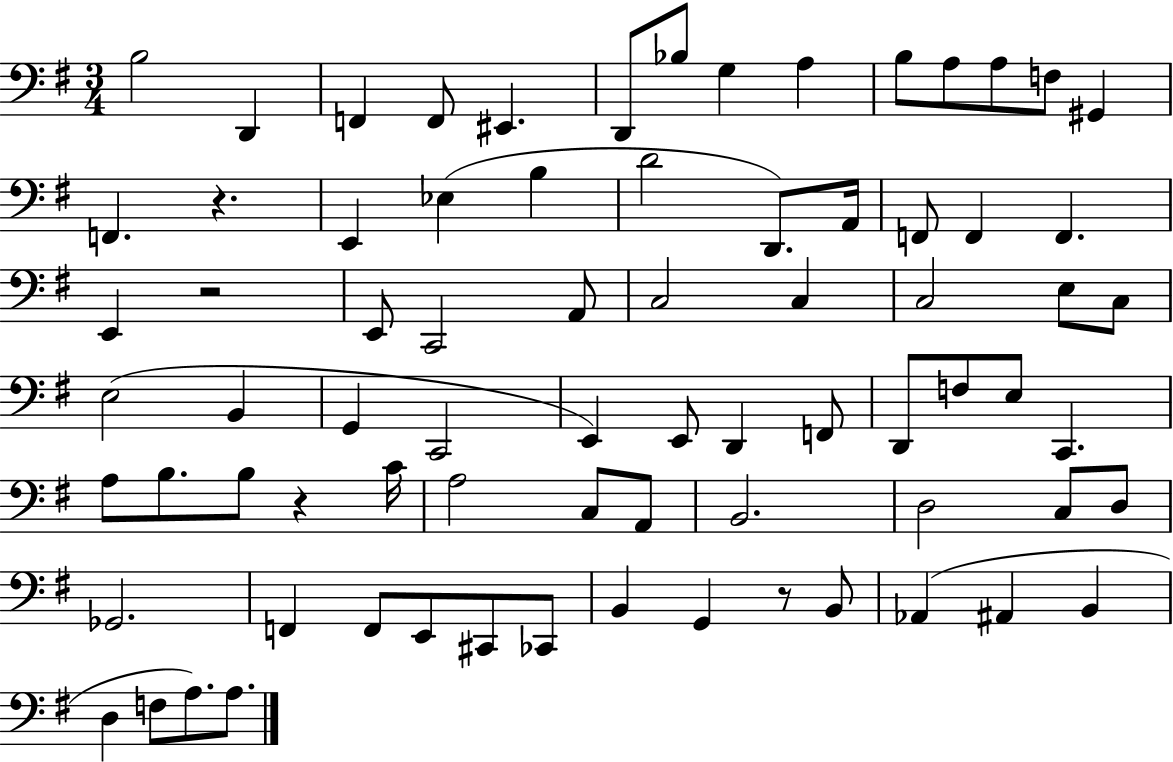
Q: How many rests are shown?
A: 4